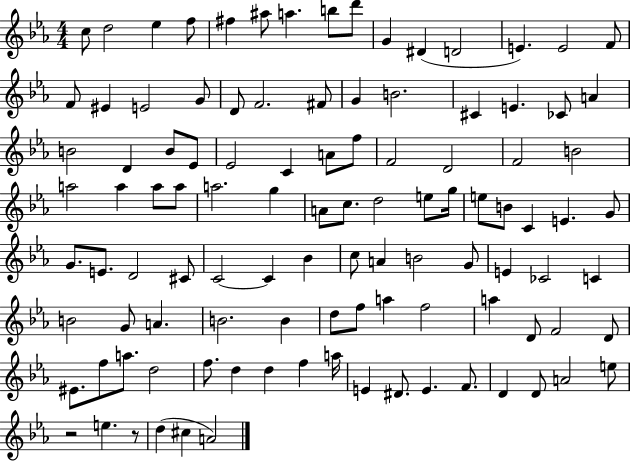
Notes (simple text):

C5/e D5/h Eb5/q F5/e F#5/q A#5/e A5/q. B5/e D6/e G4/q D#4/q D4/h E4/q. E4/h F4/e F4/e E#4/q E4/h G4/e D4/e F4/h. F#4/e G4/q B4/h. C#4/q E4/q. Cb4/e A4/q B4/h D4/q B4/e Eb4/e Eb4/h C4/q A4/e F5/e F4/h D4/h F4/h B4/h A5/h A5/q A5/e A5/e A5/h. G5/q A4/e C5/e. D5/h E5/e G5/s E5/e B4/e C4/q E4/q. G4/e G4/e. E4/e. D4/h C#4/e C4/h C4/q Bb4/q C5/e A4/q B4/h G4/e E4/q Cb4/h C4/q B4/h G4/e A4/q. B4/h. B4/q D5/e F5/e A5/q F5/h A5/q D4/e F4/h D4/e E#4/e. F5/e A5/e. D5/h F5/e. D5/q D5/q F5/q A5/s E4/q D#4/e. E4/q. F4/e. D4/q D4/e A4/h E5/e R/h E5/q. R/e D5/q C#5/q A4/h